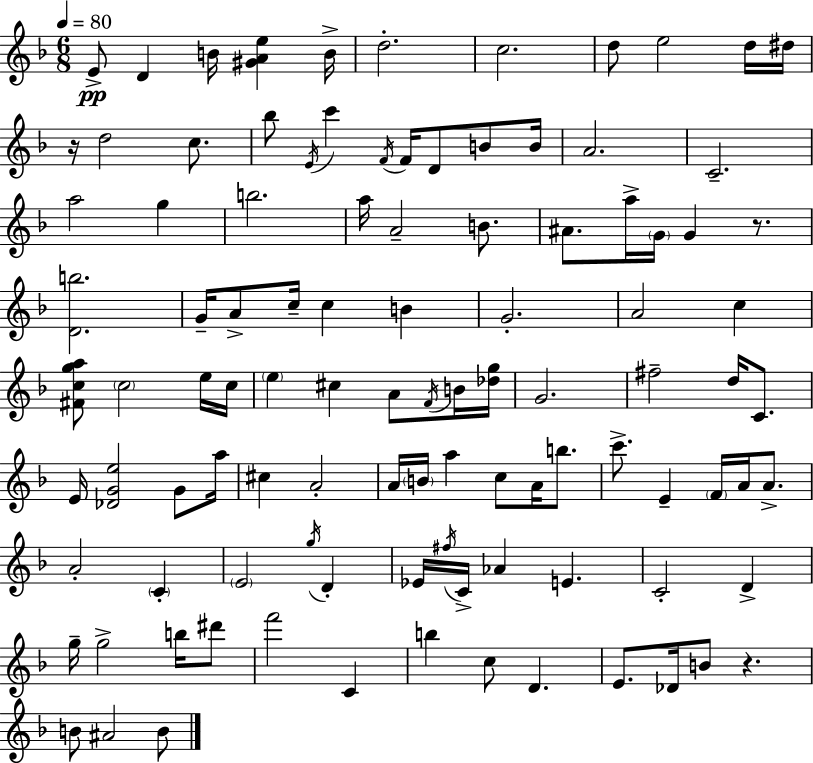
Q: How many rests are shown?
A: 3